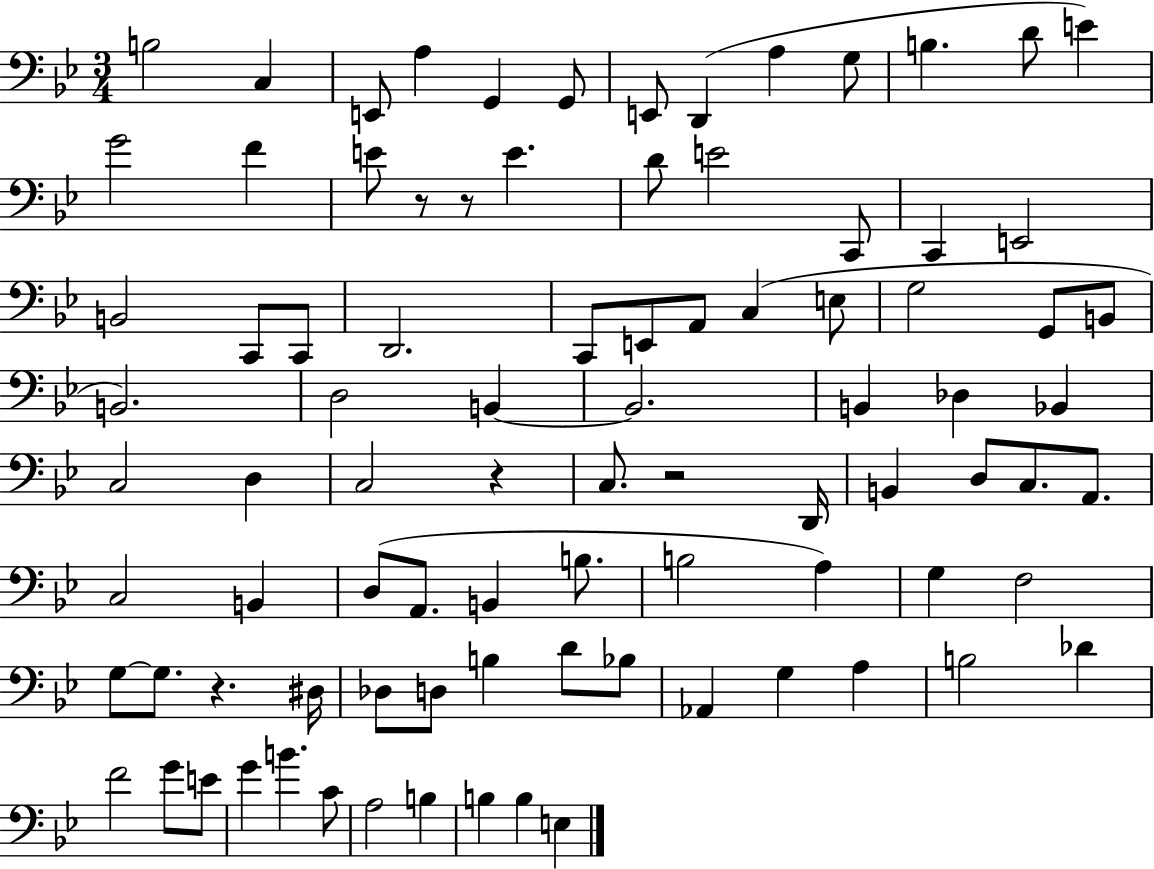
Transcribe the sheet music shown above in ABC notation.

X:1
T:
M:3/4
L:1/8
K:Bb clef=bass
=B,4 C,2 | =E,, A,2 G,,2 G,, | =E,, (D,,2 A,2 G, | =B,3 D =E2) |
G4 F2 | =E z z =E3 | D =E4 C,, | C,,2 =E,,4 |
=B,,4 C,, C,, | D,,6 | C,, =E,, A,, (C,2 =E, | G,4 G,, =B,, |
=B,,6) | D,4 =B,,2- | =B,,6 | =B,,2 _D,2 _B,,2 |
C,4 D,2 | C,4 z2 | C,3/2 z4 D,,/2 | =B,,2 D, C,3/2 A,,3/2 |
C,4 =B,,2 | (D, A,,3/2 =B,,2 =B,3/2 | =B,4 A,2) | G,2 F,4 |
G,- G,3/2 z3 ^D,/2 | _D, =D, =B,2 =D _B, | _A,,2 G,2 =A,2 | =B,4 _D2 |
F4 G =E | G2 =B3 C | A,4 =B,2 | =B,2 =B,2 =E,2 |]